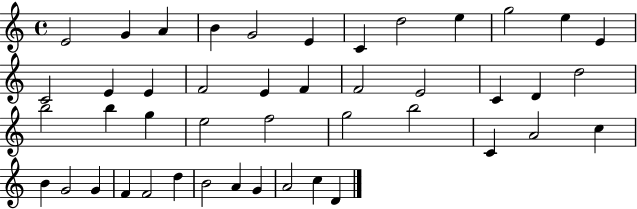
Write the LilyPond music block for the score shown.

{
  \clef treble
  \time 4/4
  \defaultTimeSignature
  \key c \major
  e'2 g'4 a'4 | b'4 g'2 e'4 | c'4 d''2 e''4 | g''2 e''4 e'4 | \break c'2 e'4 e'4 | f'2 e'4 f'4 | f'2 e'2 | c'4 d'4 d''2 | \break b''2 b''4 g''4 | e''2 f''2 | g''2 b''2 | c'4 a'2 c''4 | \break b'4 g'2 g'4 | f'4 f'2 d''4 | b'2 a'4 g'4 | a'2 c''4 d'4 | \break \bar "|."
}